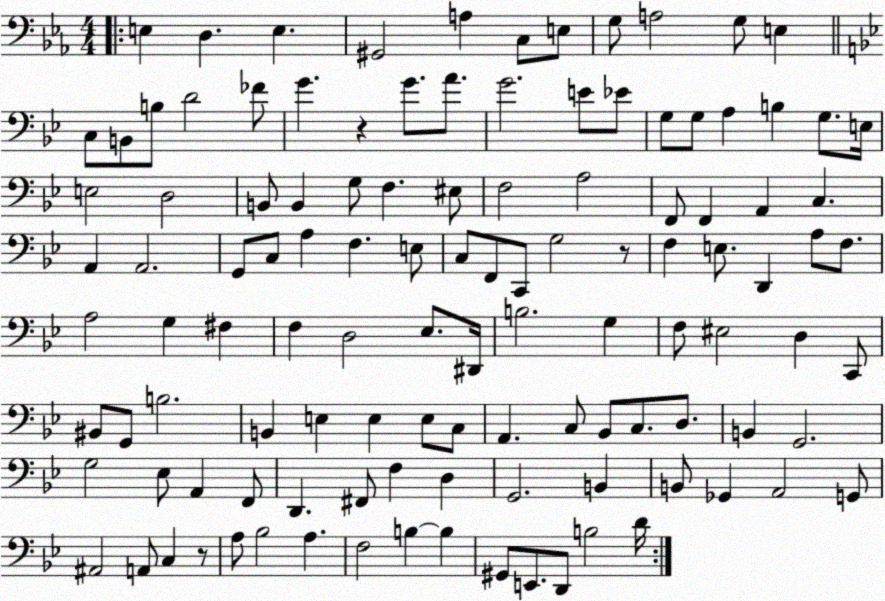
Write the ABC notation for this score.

X:1
T:
M:4/4
L:1/8
K:Eb clef=bass
|: =E,2 D,3 =E,3 | ^G,,4 =A,2 C, =E, | G, =A,4 G, =E,2 ||
K:Gm clef=bass
C, =B,, =B, D4 _F | G3 z2 G3/2 A3/2 | G6 =E _E | G, G, A,2 =B,2 G,3/2 =E,/2 |
=E,4 D,4 | =B,, =B,,2 G, F,3 ^E, | F,4 A,4 | F,, F,,2 A,,2 C,3 |
A,,2 A,,6 | G,, C, A,2 F,3 =E, | C, F,, C,, G,4 z | F,2 =E,3/2 D,,2 A, F,3/2 |
A,4 G,2 ^F,2 | F,2 D,4 E,3/2 ^D,,/2 | =B,6 G,2 | F, ^E,4 D,2 C,, |
^B,, G,, =B,6 | =B,,2 =E,2 =E,2 =E, C, | A,,3 C, B,, C,3/2 D,3/2 | =B,,2 G,,6 |
G,4 E, A,,2 F,, | D,,3 ^F,, =F,2 D,2 | G,,6 =B,,2 | =B,, _G,,2 A,,4 =G,, |
^A,,4 =A,, C,2 z | A, B,4 A,3 | F,4 =B,2- =B,2 | ^G,, =E,,3/2 D,, =B,4 D/2 :|